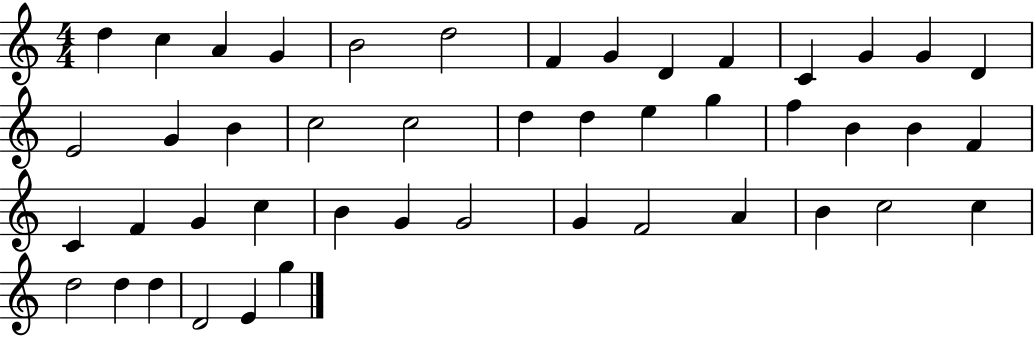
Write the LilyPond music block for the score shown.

{
  \clef treble
  \numericTimeSignature
  \time 4/4
  \key c \major
  d''4 c''4 a'4 g'4 | b'2 d''2 | f'4 g'4 d'4 f'4 | c'4 g'4 g'4 d'4 | \break e'2 g'4 b'4 | c''2 c''2 | d''4 d''4 e''4 g''4 | f''4 b'4 b'4 f'4 | \break c'4 f'4 g'4 c''4 | b'4 g'4 g'2 | g'4 f'2 a'4 | b'4 c''2 c''4 | \break d''2 d''4 d''4 | d'2 e'4 g''4 | \bar "|."
}